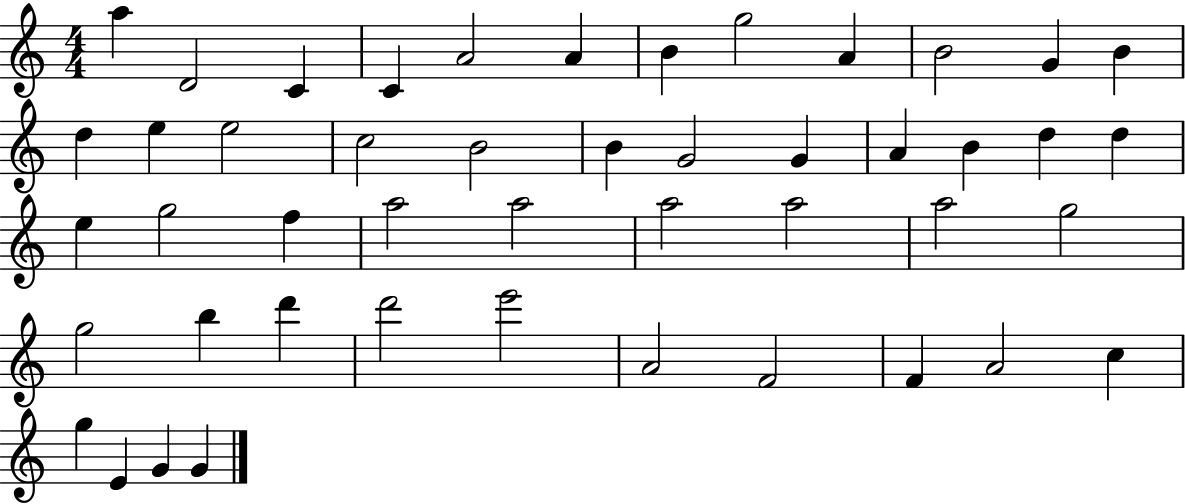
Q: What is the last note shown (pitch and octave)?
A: G4